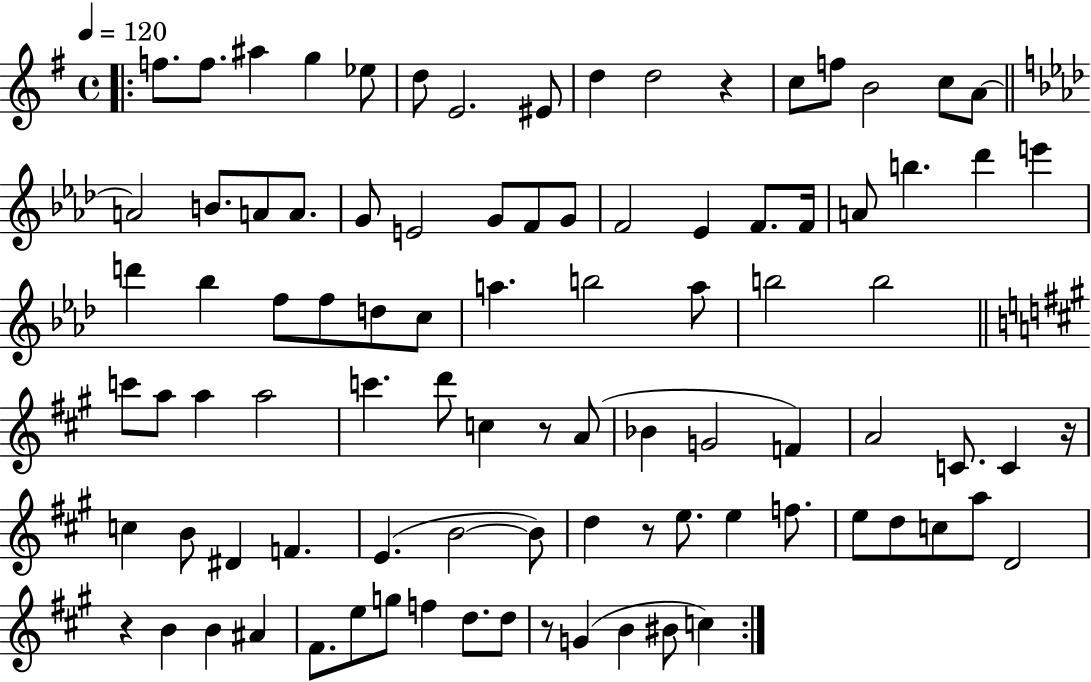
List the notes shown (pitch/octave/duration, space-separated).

F5/e. F5/e. A#5/q G5/q Eb5/e D5/e E4/h. E#4/e D5/q D5/h R/q C5/e F5/e B4/h C5/e A4/e A4/h B4/e. A4/e A4/e. G4/e E4/h G4/e F4/e G4/e F4/h Eb4/q F4/e. F4/s A4/e B5/q. Db6/q E6/q D6/q Bb5/q F5/e F5/e D5/e C5/e A5/q. B5/h A5/e B5/h B5/h C6/e A5/e A5/q A5/h C6/q. D6/e C5/q R/e A4/e Bb4/q G4/h F4/q A4/h C4/e. C4/q R/s C5/q B4/e D#4/q F4/q. E4/q. B4/h B4/e D5/q R/e E5/e. E5/q F5/e. E5/e D5/e C5/e A5/e D4/h R/q B4/q B4/q A#4/q F#4/e. E5/e G5/e F5/q D5/e. D5/e R/e G4/q B4/q B#4/e C5/q